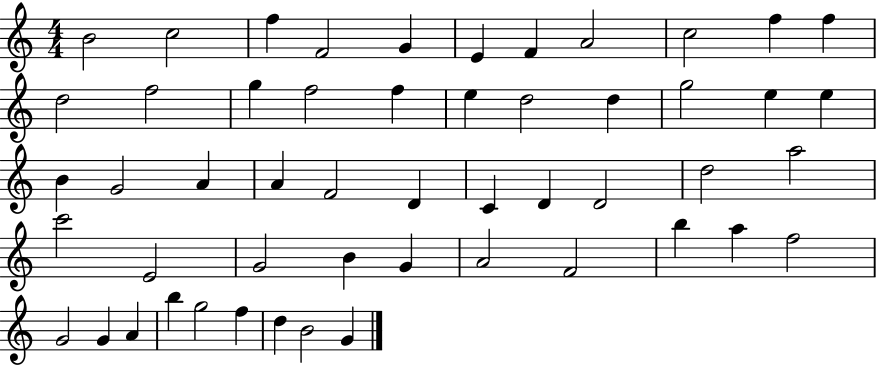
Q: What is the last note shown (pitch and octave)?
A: G4